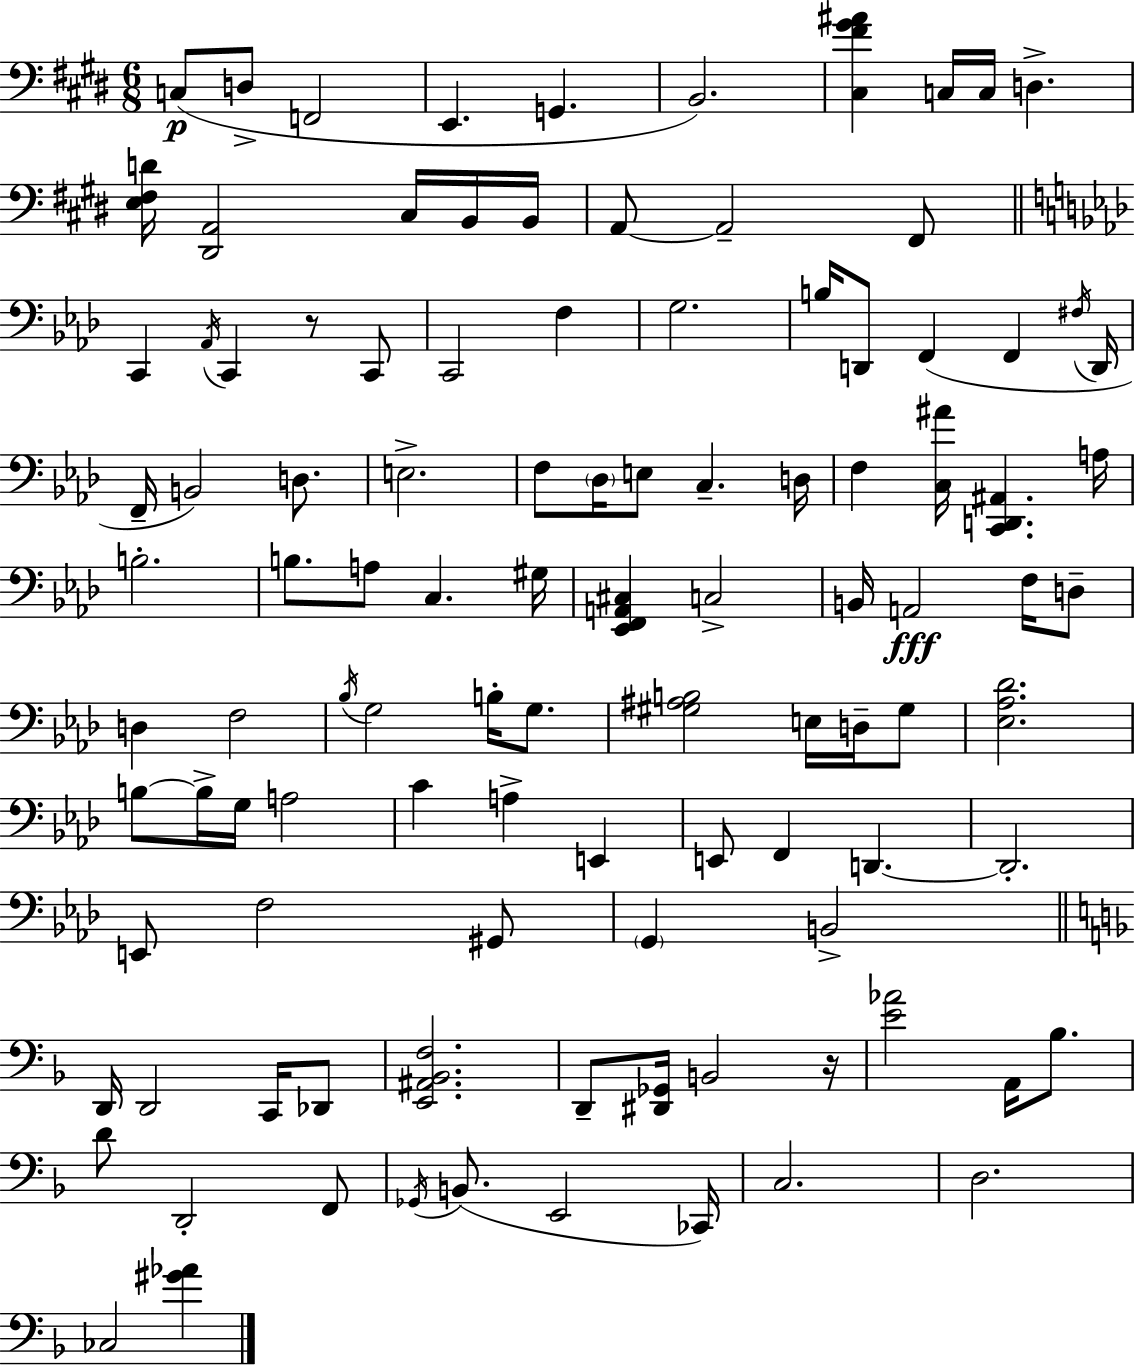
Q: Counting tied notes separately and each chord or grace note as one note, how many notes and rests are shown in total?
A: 106